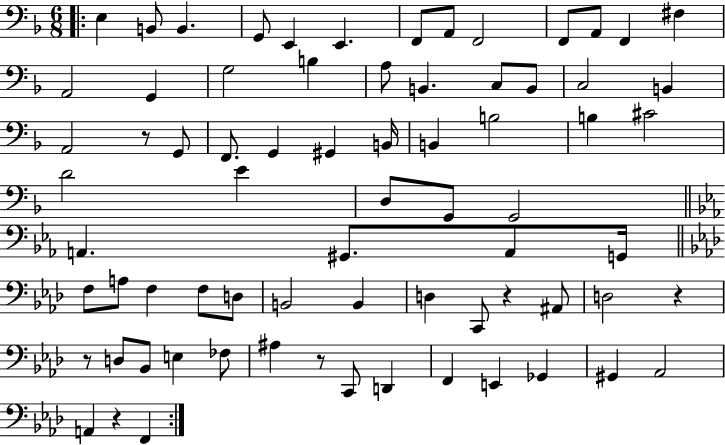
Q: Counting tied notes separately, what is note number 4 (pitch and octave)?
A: G2